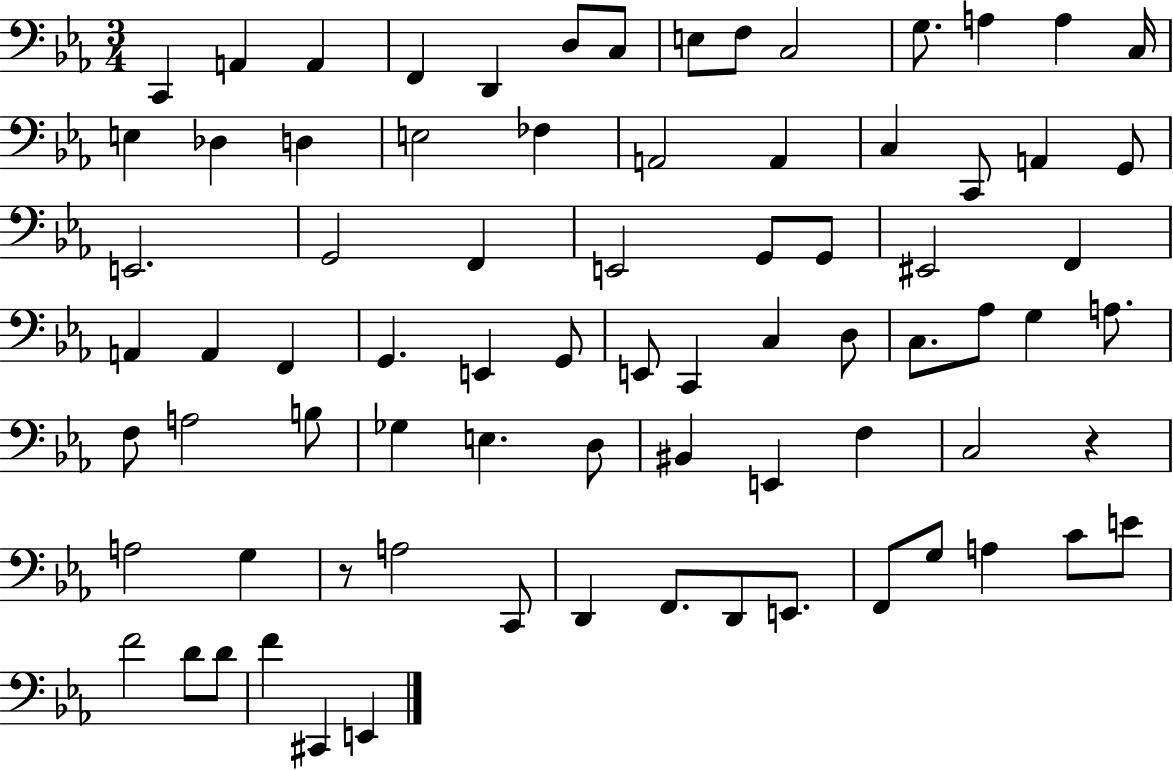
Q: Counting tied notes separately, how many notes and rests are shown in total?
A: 78